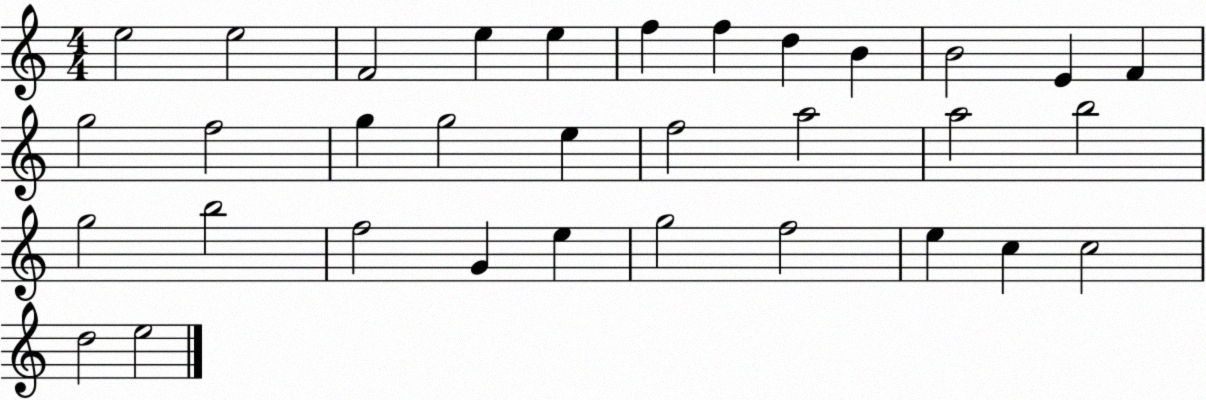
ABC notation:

X:1
T:
M:4/4
L:1/8
K:C
e4 e4 | F4 e2 e2 | f2 f2 d2 B2 | B4 E2 F2 |
g4 f4 | g2 g4 e2 | f4 a4 | a4 b4 |
g4 b4 | f4 G2 e2 | g4 f4 | e2 c2 c4 |
d4 e4 |]